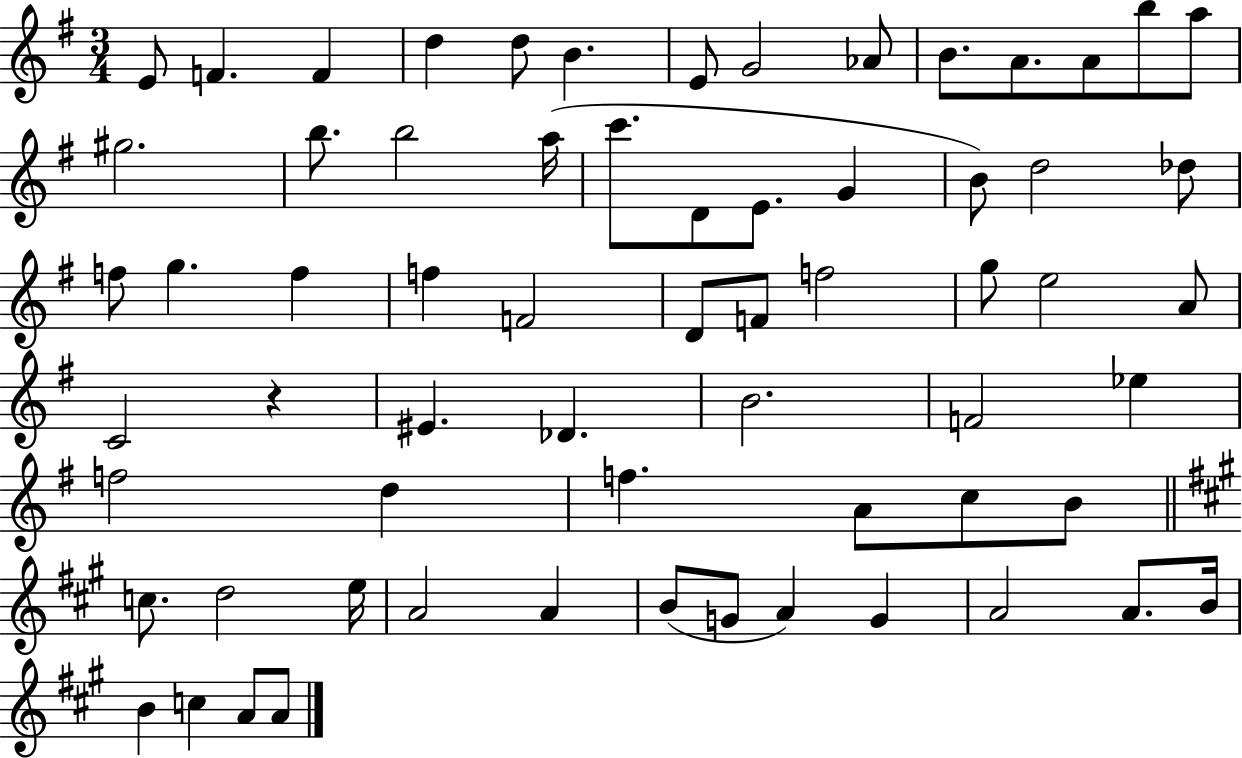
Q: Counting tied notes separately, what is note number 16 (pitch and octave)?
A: B5